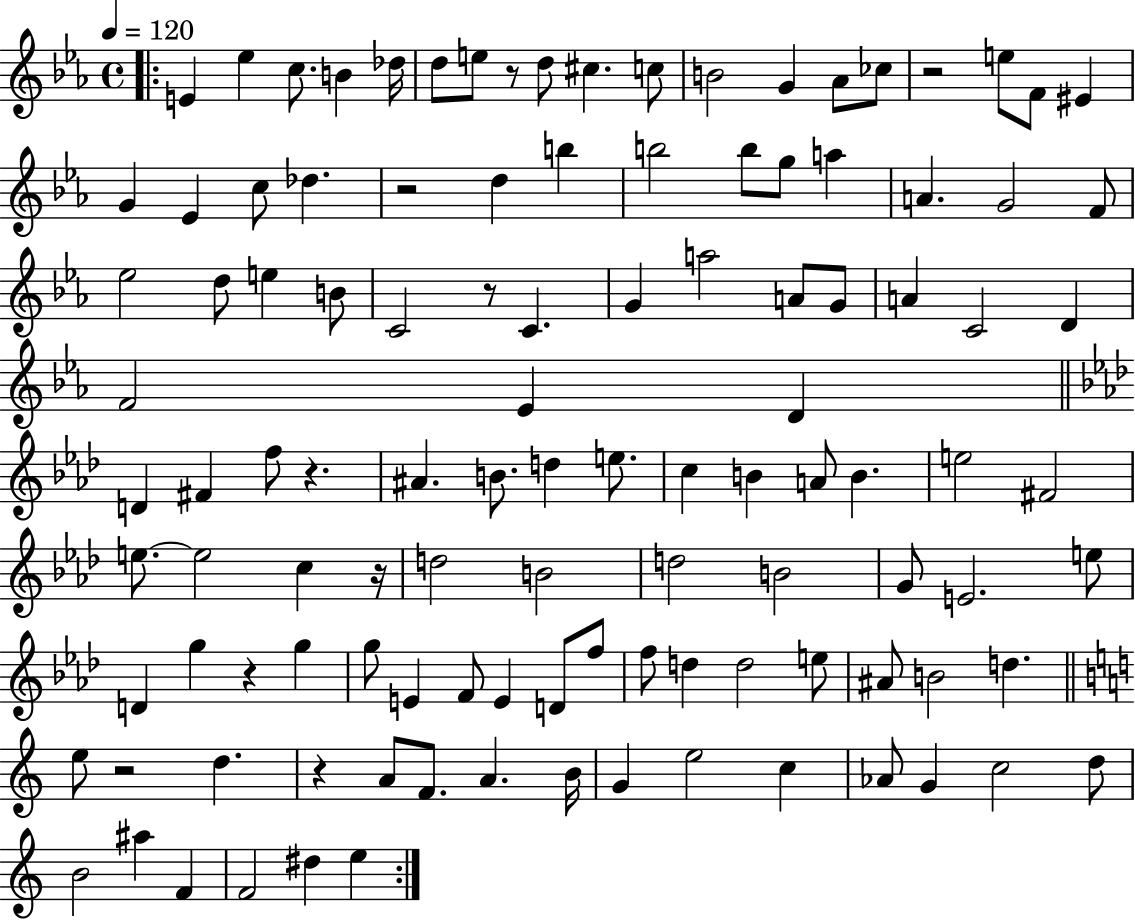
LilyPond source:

{
  \clef treble
  \time 4/4
  \defaultTimeSignature
  \key ees \major
  \tempo 4 = 120
  \repeat volta 2 { \bar ".|:" e'4 ees''4 c''8. b'4 des''16 | d''8 e''8 r8 d''8 cis''4. c''8 | b'2 g'4 aes'8 ces''8 | r2 e''8 f'8 eis'4 | \break g'4 ees'4 c''8 des''4. | r2 d''4 b''4 | b''2 b''8 g''8 a''4 | a'4. g'2 f'8 | \break ees''2 d''8 e''4 b'8 | c'2 r8 c'4. | g'4 a''2 a'8 g'8 | a'4 c'2 d'4 | \break f'2 ees'4 d'4 | \bar "||" \break \key aes \major d'4 fis'4 f''8 r4. | ais'4. b'8. d''4 e''8. | c''4 b'4 a'8 b'4. | e''2 fis'2 | \break e''8.~ e''2 c''4 r16 | d''2 b'2 | d''2 b'2 | g'8 e'2. e''8 | \break d'4 g''4 r4 g''4 | g''8 e'4 f'8 e'4 d'8 f''8 | f''8 d''4 d''2 e''8 | ais'8 b'2 d''4. | \break \bar "||" \break \key c \major e''8 r2 d''4. | r4 a'8 f'8. a'4. b'16 | g'4 e''2 c''4 | aes'8 g'4 c''2 d''8 | \break b'2 ais''4 f'4 | f'2 dis''4 e''4 | }
}